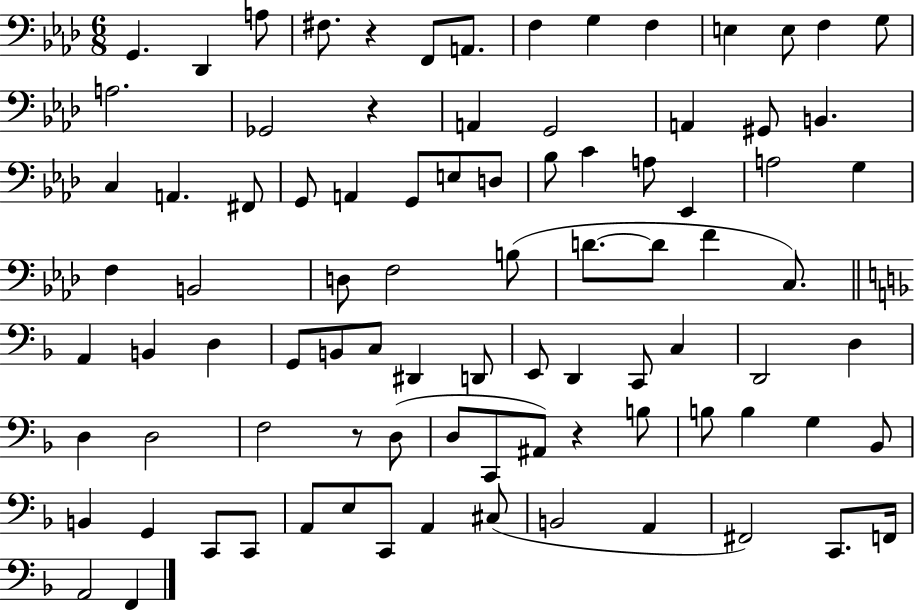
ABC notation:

X:1
T:
M:6/8
L:1/8
K:Ab clef=bass
G,,3 D,,2 =A, | ^F,3/2 z2 =F,, =A,,3/2 | F,2 G,2 F,2 | =E,2 =E, F,2 G, |
=A,6 | _G,,4 z2 | =A,,2 G,,4 | =A,,2 ^G,, =B,,3 |
C,2 =A,,3 ^F,, | G,, =A,,2 G,, =E, =D, | B, C2 =A, E,,2 | =A,4 G,2 |
F,2 =B,,4 | =D, F,4 (=B, | =D3/2- =D F2 C,3/2) ||
K:F clef=bass
A,,2 =B,,2 D,2 | G,, =B,, C, ^D,,2 =D,, | E,, D,,2 C,, C,2 | D,,4 D,2 |
D,2 D,4 | F,4 z (D, | D, C,, ^A,,) z2 =B, | =B, =B,2 G,2 _B,, |
=B,,2 G,,2 C,, C,, | A,, E, C,, A,,2 (^C, | =B,,4 A,,2 | ^F,,4) C,,3/2 =F,,/2 |
A,,4 F,,2 |]